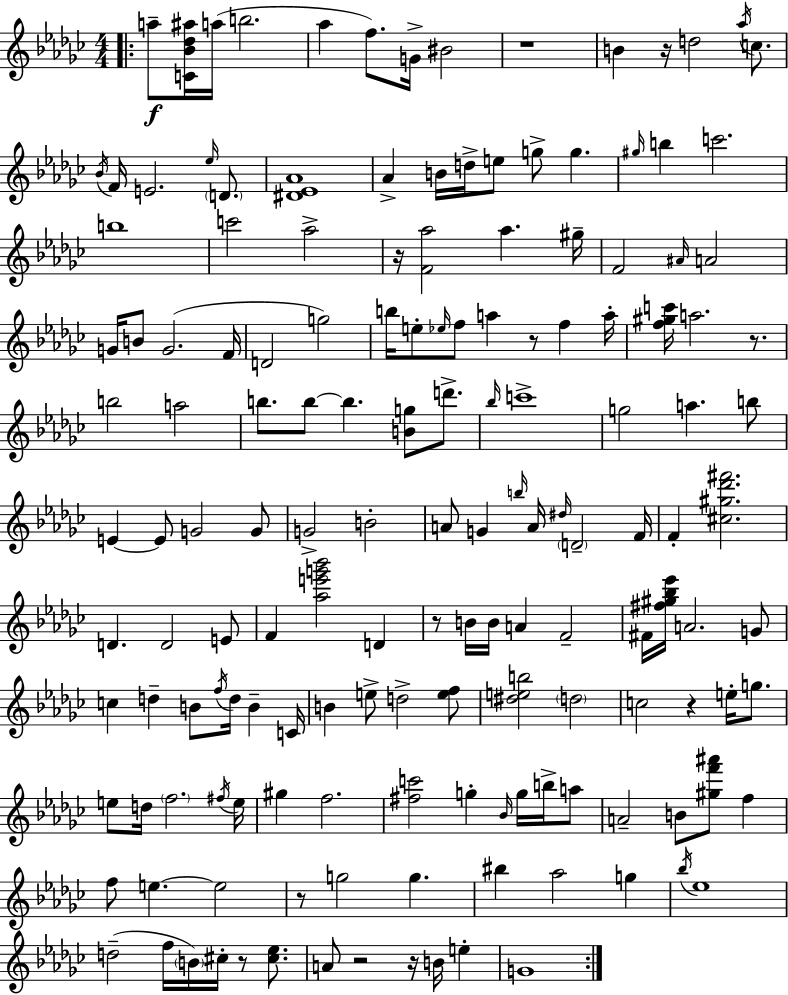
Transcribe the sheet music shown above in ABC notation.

X:1
T:
M:4/4
L:1/8
K:Ebm
|: !f!!tenuto!=a [=CBd^a]/2 (=a/2 =b6 | a2 f3/2) !accent!=G/2 ^B4 | z8 | =B2 z/2 =d4 {/a/2} =c3/2 |
{/B/2} F/2 =E6 {_e/2} =D3/2 | [^DEA]8 | !accent!A2 =B/2 !accent!=d/2 =e !accent!=g =g3 | {^g/2} =b2 =c'6 |
=b8 | =c'4 !accent!a4 | z/2 [Fa]4 a3 !tenuto!^g/2 | F4 {^A/2} =A4 |
=G/2 =B (=G6 F/2 | =D4 =g4) | =b/2 .=e {_e/2} f =a2 z f2 .=a/2 | [f^g=c']/2 =a6 z3/2 |
=b4 =a4 | =b3/2 =b- =b3 [=B=g] !accent!=d'3/2 | {b/2} !accent!=c'8 | =g4 =a3 =b |
=E2- =E =G4 =G | !accent!=G4 .=B4 | =A =G2 {=b/2} =A/2 {^d/2} !tenuto!=D4 F/2 | .F2 [^c^gd'^f']6 |
=D3 =D4 =E | F2 [a=e'=g'b']4 =D2 | z =B/2 =B/2 =A2 !tenuto!F4 | ^F/2 [^f^gbe']/2 =A6 =G |
=c2 !tenuto!=d2 =B {/f/2} =d/2 !tenuto!=B2 =C/2 | =B2 !accent!=e !accent!=d4 [=ef] | [^d=e=b]4 =d4 | =c4 z2 .=e/2 =g3/2 |
=e =d/2 f6 {/^f/2} =e/2 | ^g2 f6 | [^f=c']4 .=g2 {B/2} =g/2 !accent!=b/2 =a | !tenuto!=A4 =B [^gf'^a'] f2 |
f =e3- =e4 | z =g4 =g3 | ^b2 a4 =g2 | {/b/2} e8 |
(!tenuto!=d4 f/2 =B/2) .^c/2 z [^ce]3/2 | =A z4 z/2 =B/2 .=e2 | =G8 :|